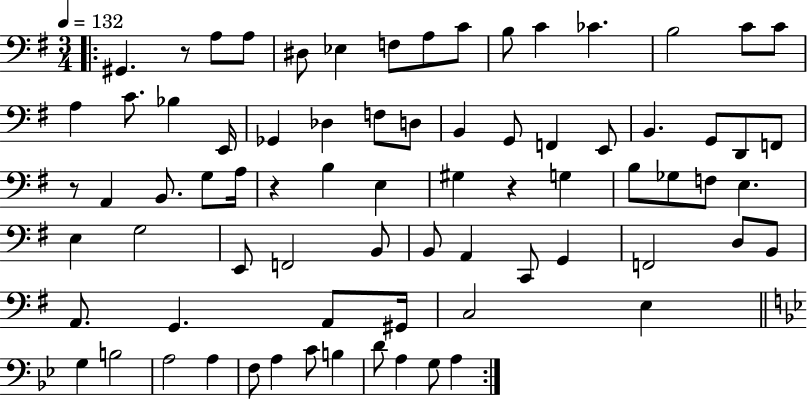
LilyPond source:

{
  \clef bass
  \numericTimeSignature
  \time 3/4
  \key g \major
  \tempo 4 = 132
  \repeat volta 2 { \bar ".|:" gis,4. r8 a8 a8 | dis8 ees4 f8 a8 c'8 | b8 c'4 ces'4. | b2 c'8 c'8 | \break a4 c'8. bes4 e,16 | ges,4 des4 f8 d8 | b,4 g,8 f,4 e,8 | b,4. g,8 d,8 f,8 | \break r8 a,4 b,8. g8 a16 | r4 b4 e4 | gis4 r4 g4 | b8 ges8 f8 e4. | \break e4 g2 | e,8 f,2 b,8 | b,8 a,4 c,8 g,4 | f,2 d8 b,8 | \break a,8. g,4. a,8 gis,16 | c2 e4 | \bar "||" \break \key g \minor g4 b2 | a2 a4 | f8 a4 c'8 b4 | d'8 a4 g8 a4 | \break }
}